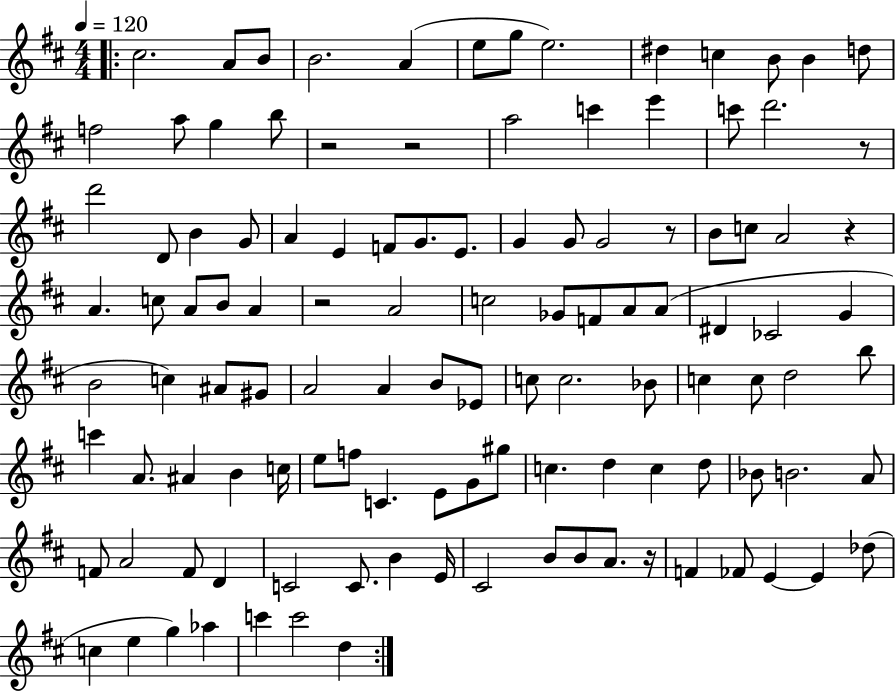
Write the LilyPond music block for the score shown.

{
  \clef treble
  \numericTimeSignature
  \time 4/4
  \key d \major
  \tempo 4 = 120
  \repeat volta 2 { \bar ".|:" cis''2. a'8 b'8 | b'2. a'4( | e''8 g''8 e''2.) | dis''4 c''4 b'8 b'4 d''8 | \break f''2 a''8 g''4 b''8 | r2 r2 | a''2 c'''4 e'''4 | c'''8 d'''2. r8 | \break d'''2 d'8 b'4 g'8 | a'4 e'4 f'8 g'8. e'8. | g'4 g'8 g'2 r8 | b'8 c''8 a'2 r4 | \break a'4. c''8 a'8 b'8 a'4 | r2 a'2 | c''2 ges'8 f'8 a'8 a'8( | dis'4 ces'2 g'4 | \break b'2 c''4) ais'8 gis'8 | a'2 a'4 b'8 ees'8 | c''8 c''2. bes'8 | c''4 c''8 d''2 b''8 | \break c'''4 a'8. ais'4 b'4 c''16 | e''8 f''8 c'4. e'8 g'8 gis''8 | c''4. d''4 c''4 d''8 | bes'8 b'2. a'8 | \break f'8 a'2 f'8 d'4 | c'2 c'8. b'4 e'16 | cis'2 b'8 b'8 a'8. r16 | f'4 fes'8 e'4~ e'4 des''8( | \break c''4 e''4 g''4) aes''4 | c'''4 c'''2 d''4 | }
}